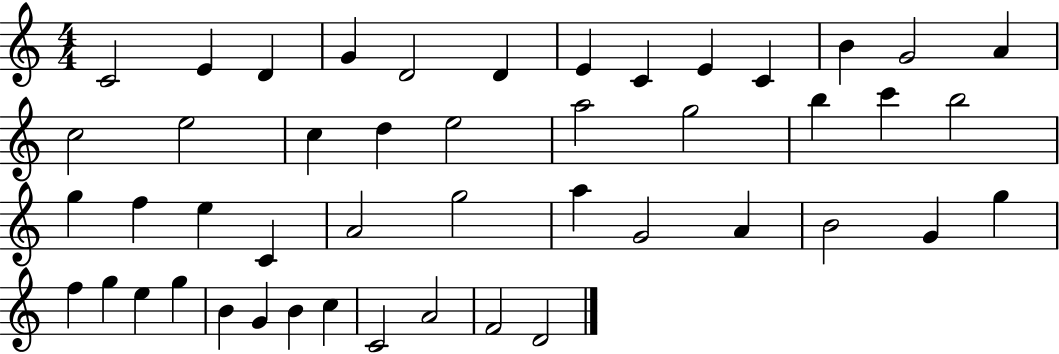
C4/h E4/q D4/q G4/q D4/h D4/q E4/q C4/q E4/q C4/q B4/q G4/h A4/q C5/h E5/h C5/q D5/q E5/h A5/h G5/h B5/q C6/q B5/h G5/q F5/q E5/q C4/q A4/h G5/h A5/q G4/h A4/q B4/h G4/q G5/q F5/q G5/q E5/q G5/q B4/q G4/q B4/q C5/q C4/h A4/h F4/h D4/h